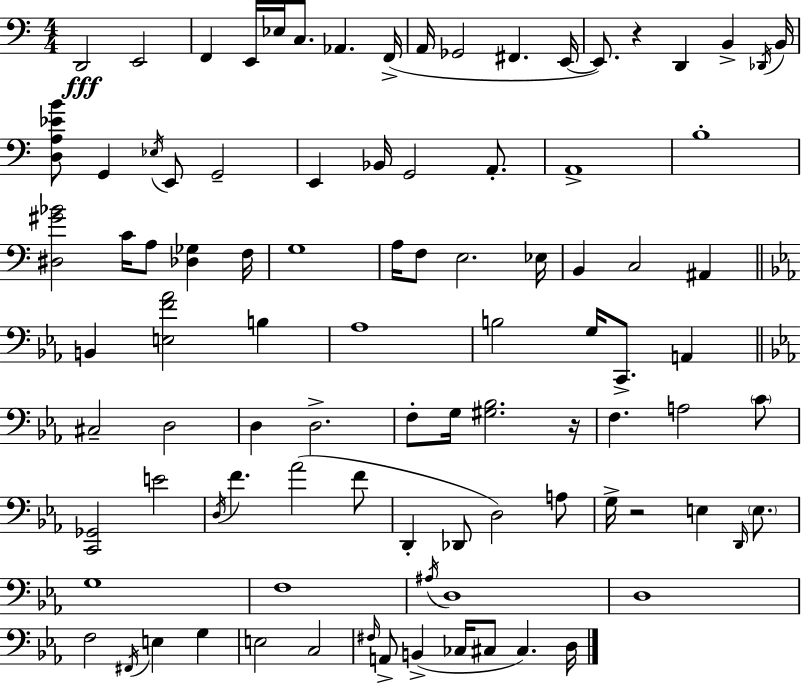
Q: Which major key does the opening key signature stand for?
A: C major